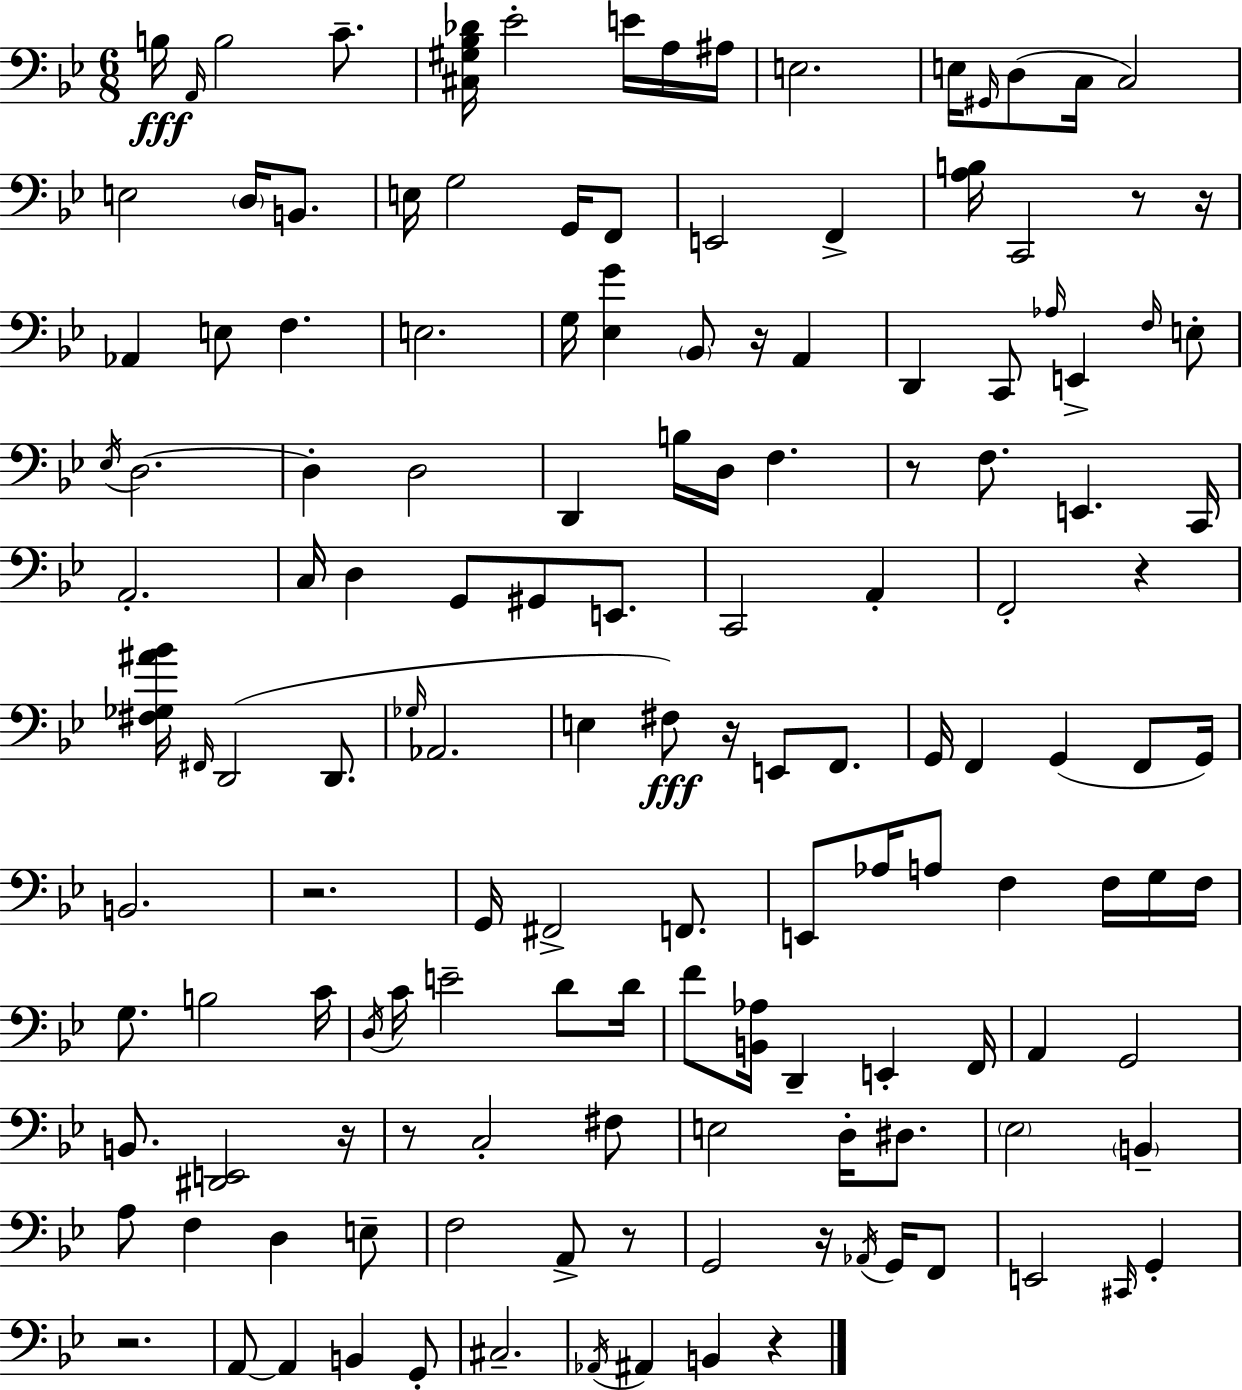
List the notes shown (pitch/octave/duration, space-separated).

B3/s {A2/s} B3/h C4/e. [C#3,G#3,Bb3,Db4]/s Eb4/h E4/s A3/s A#3/s E3/h. E3/s {G#2/s} D3/e C3/s C3/h E3/h D3/s B2/e. E3/s G3/h G2/s F2/e E2/h F2/q [A3,B3]/s C2/h R/e R/s Ab2/q E3/e F3/q. E3/h. G3/s [Eb3,G4]/q Bb2/e R/s A2/q D2/q C2/e {Ab3/s} E2/q {F3/s} E3/e {Eb3/s} D3/h. D3/q D3/h D2/q B3/s D3/s F3/q. R/e F3/e. E2/q. C2/s A2/h. C3/s D3/q G2/e G#2/e E2/e. C2/h A2/q F2/h R/q [F#3,Gb3,A#4,Bb4]/s {F#2/s} D2/h D2/e. {Gb3/s} Ab2/h. E3/q F#3/e R/s E2/e F2/e. G2/s F2/q G2/q F2/e G2/s B2/h. R/h. G2/s F#2/h F2/e. E2/e Ab3/s A3/e F3/q F3/s G3/s F3/s G3/e. B3/h C4/s {D3/s} C4/s E4/h D4/e D4/s F4/e [B2,Ab3]/s D2/q E2/q F2/s A2/q G2/h B2/e. [D#2,E2]/h R/s R/e C3/h F#3/e E3/h D3/s D#3/e. Eb3/h B2/q A3/e F3/q D3/q E3/e F3/h A2/e R/e G2/h R/s {Ab2/s} G2/s F2/e E2/h {C#2/s} G2/q R/h. A2/e A2/q B2/q G2/e C#3/h. {Ab2/s} A#2/q B2/q R/q